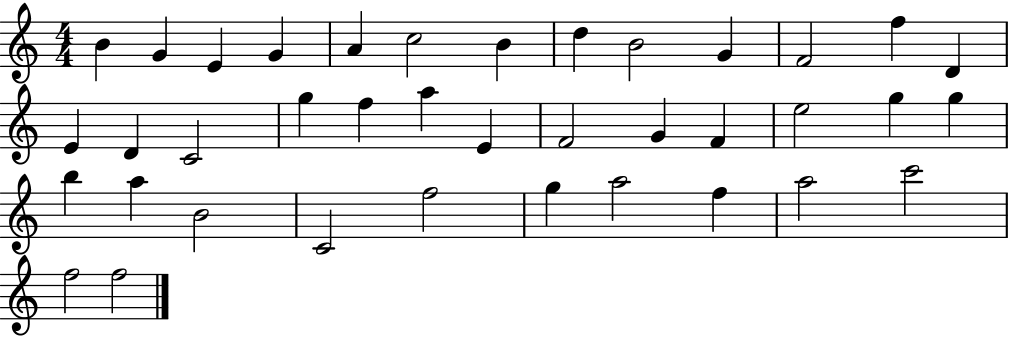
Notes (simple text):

B4/q G4/q E4/q G4/q A4/q C5/h B4/q D5/q B4/h G4/q F4/h F5/q D4/q E4/q D4/q C4/h G5/q F5/q A5/q E4/q F4/h G4/q F4/q E5/h G5/q G5/q B5/q A5/q B4/h C4/h F5/h G5/q A5/h F5/q A5/h C6/h F5/h F5/h